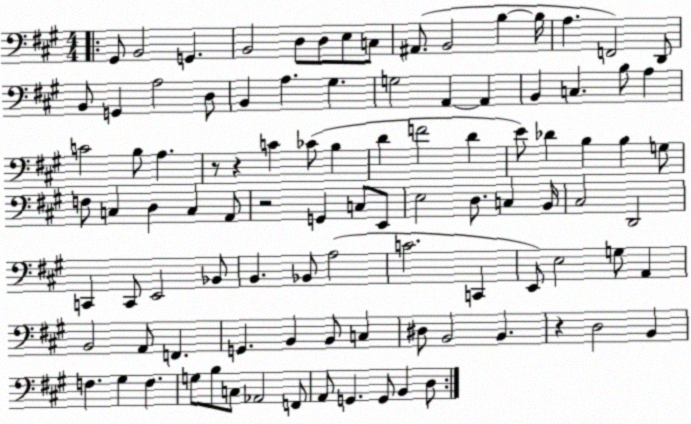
X:1
T:
M:4/4
L:1/8
K:A clef=bass
|: G,, B,,4 =G,,3 | B,,4 D, D, E, =C, | (^A,,3/2 B,,4 B,2- B,/2 | A,3 =F,,4) D,, |
B,, =G,,2 A,4 D, | B,,2 A,3 G,3 | =G,4 A,,2- A,,2 | B,,2 =C,3 B, A,2 |
=C4 B, A,3 | z z2 =C2 (_C B,2 | D2 =F4 D2 | E) _D2 B,2 B,2 =G, |
=F, =C,2 D,2 =C,2 A,, | z4 =G,,2 =C, E,, | E,4 D,3/2 =C,2 B,,/2 | C,4 D,,4 |
=C,,2 =C,, E,,4 _B,, | B,,3 _B,, (A,4 | =C6 =C,,2 | E,,) E,4 =G, A,,2 |
B,,4 A,, =F,,3 | =G,,3 B,,2 B,, =C,2 | ^D, B,,4 B,,3 | z2 D,4 B,,2 |
=F,3 G,2 =F,3 | =G, B, =C, _A,,4 =F,, | A,, =G,,3 =G,, B,,2 D, :|